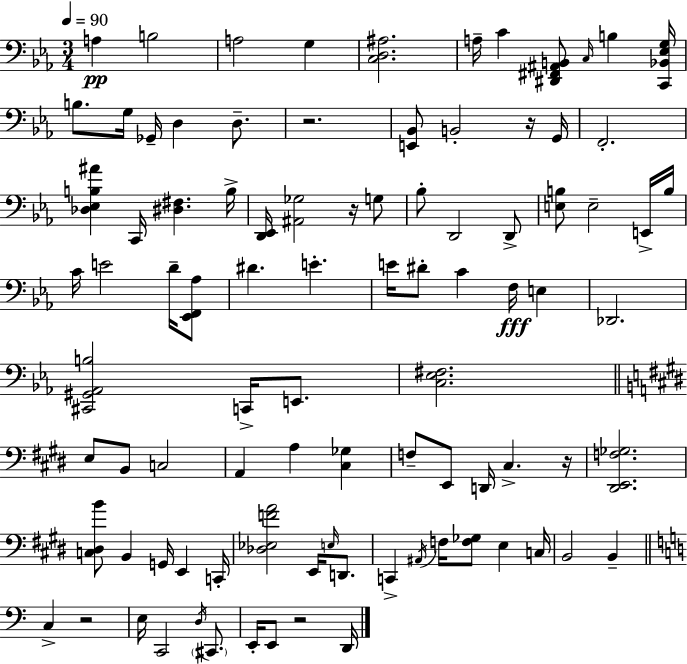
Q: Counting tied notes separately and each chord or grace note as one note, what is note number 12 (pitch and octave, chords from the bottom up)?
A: B3